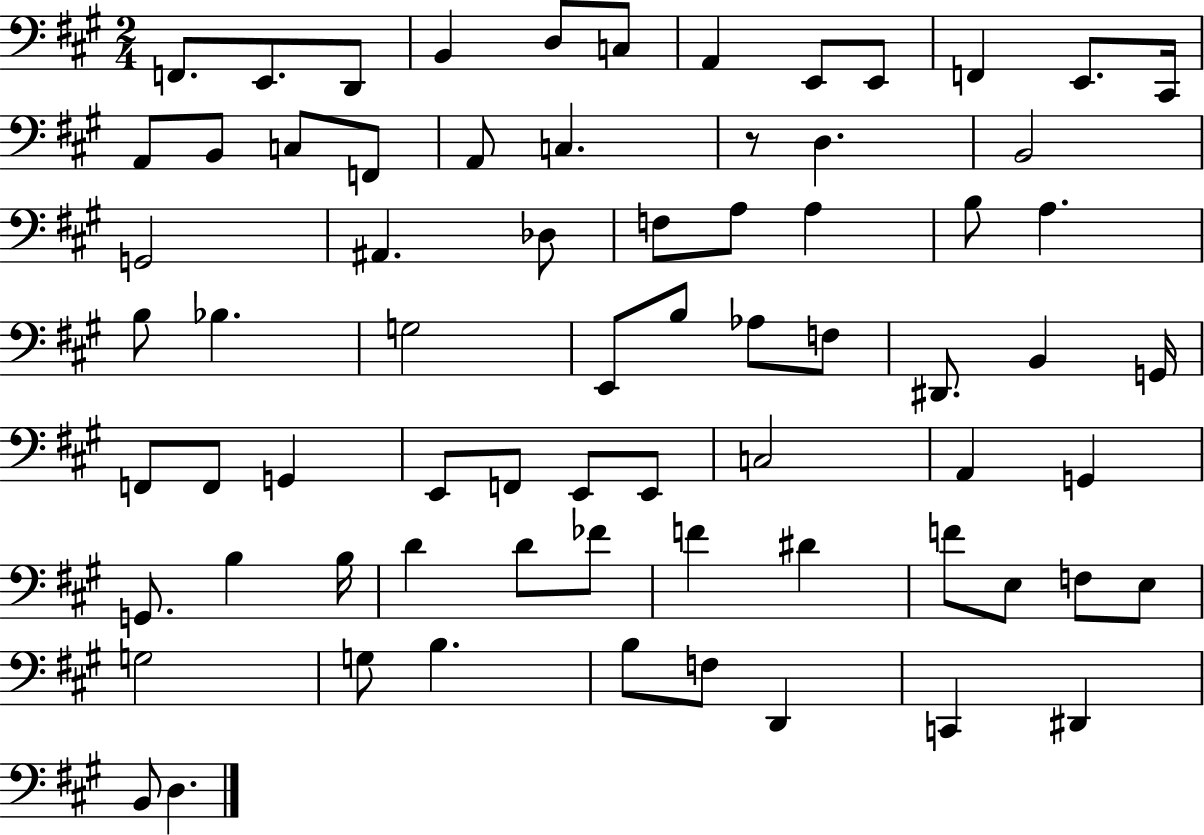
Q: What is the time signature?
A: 2/4